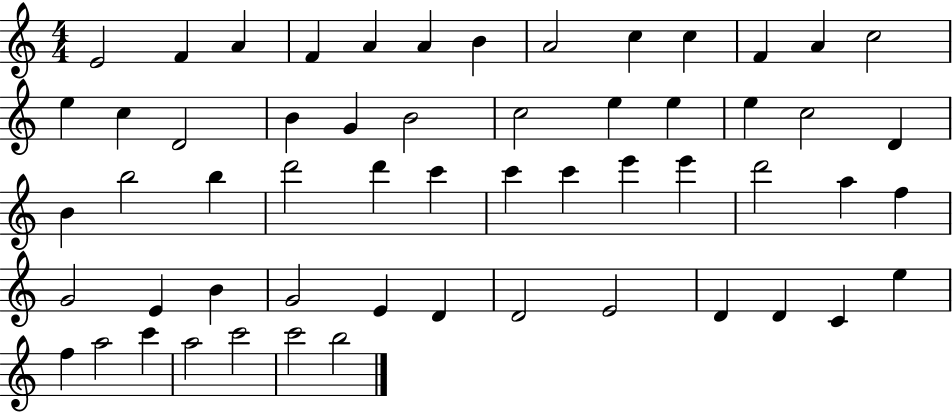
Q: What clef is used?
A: treble